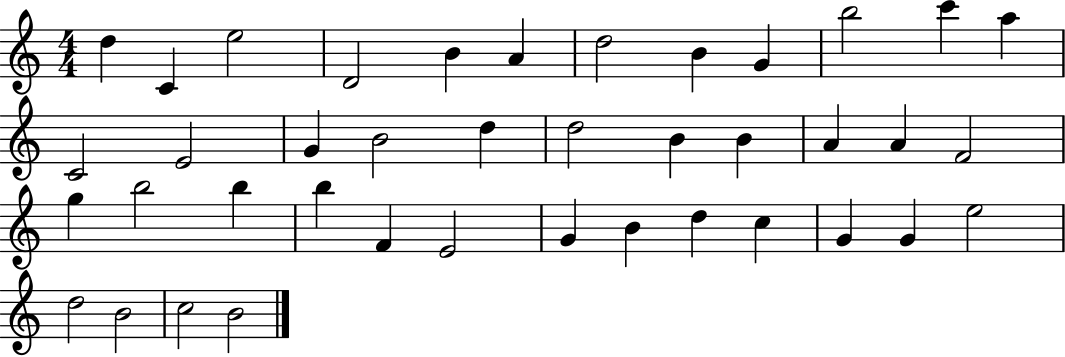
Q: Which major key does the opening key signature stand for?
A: C major